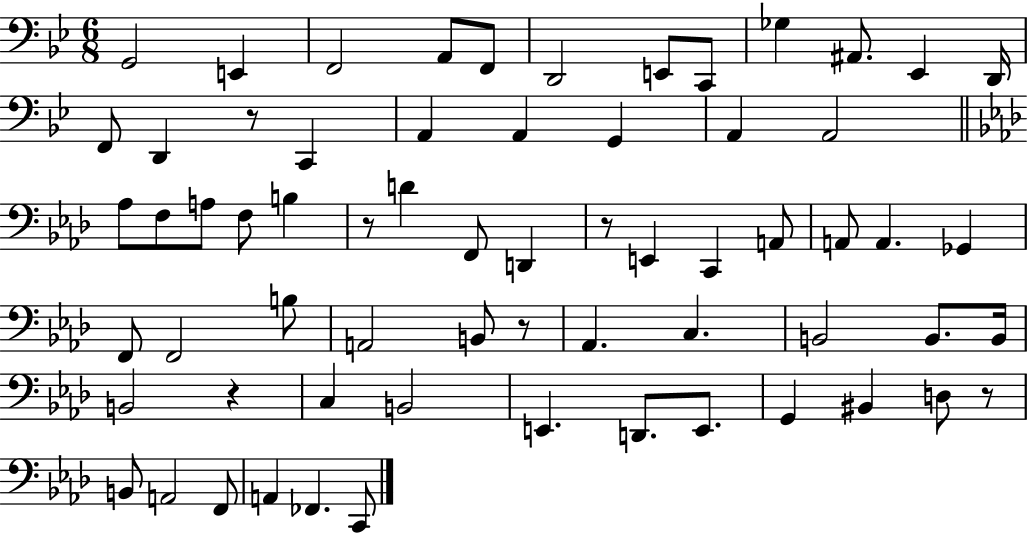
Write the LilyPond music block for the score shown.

{
  \clef bass
  \numericTimeSignature
  \time 6/8
  \key bes \major
  g,2 e,4 | f,2 a,8 f,8 | d,2 e,8 c,8 | ges4 ais,8. ees,4 d,16 | \break f,8 d,4 r8 c,4 | a,4 a,4 g,4 | a,4 a,2 | \bar "||" \break \key aes \major aes8 f8 a8 f8 b4 | r8 d'4 f,8 d,4 | r8 e,4 c,4 a,8 | a,8 a,4. ges,4 | \break f,8 f,2 b8 | a,2 b,8 r8 | aes,4. c4. | b,2 b,8. b,16 | \break b,2 r4 | c4 b,2 | e,4. d,8. e,8. | g,4 bis,4 d8 r8 | \break b,8 a,2 f,8 | a,4 fes,4. c,8 | \bar "|."
}